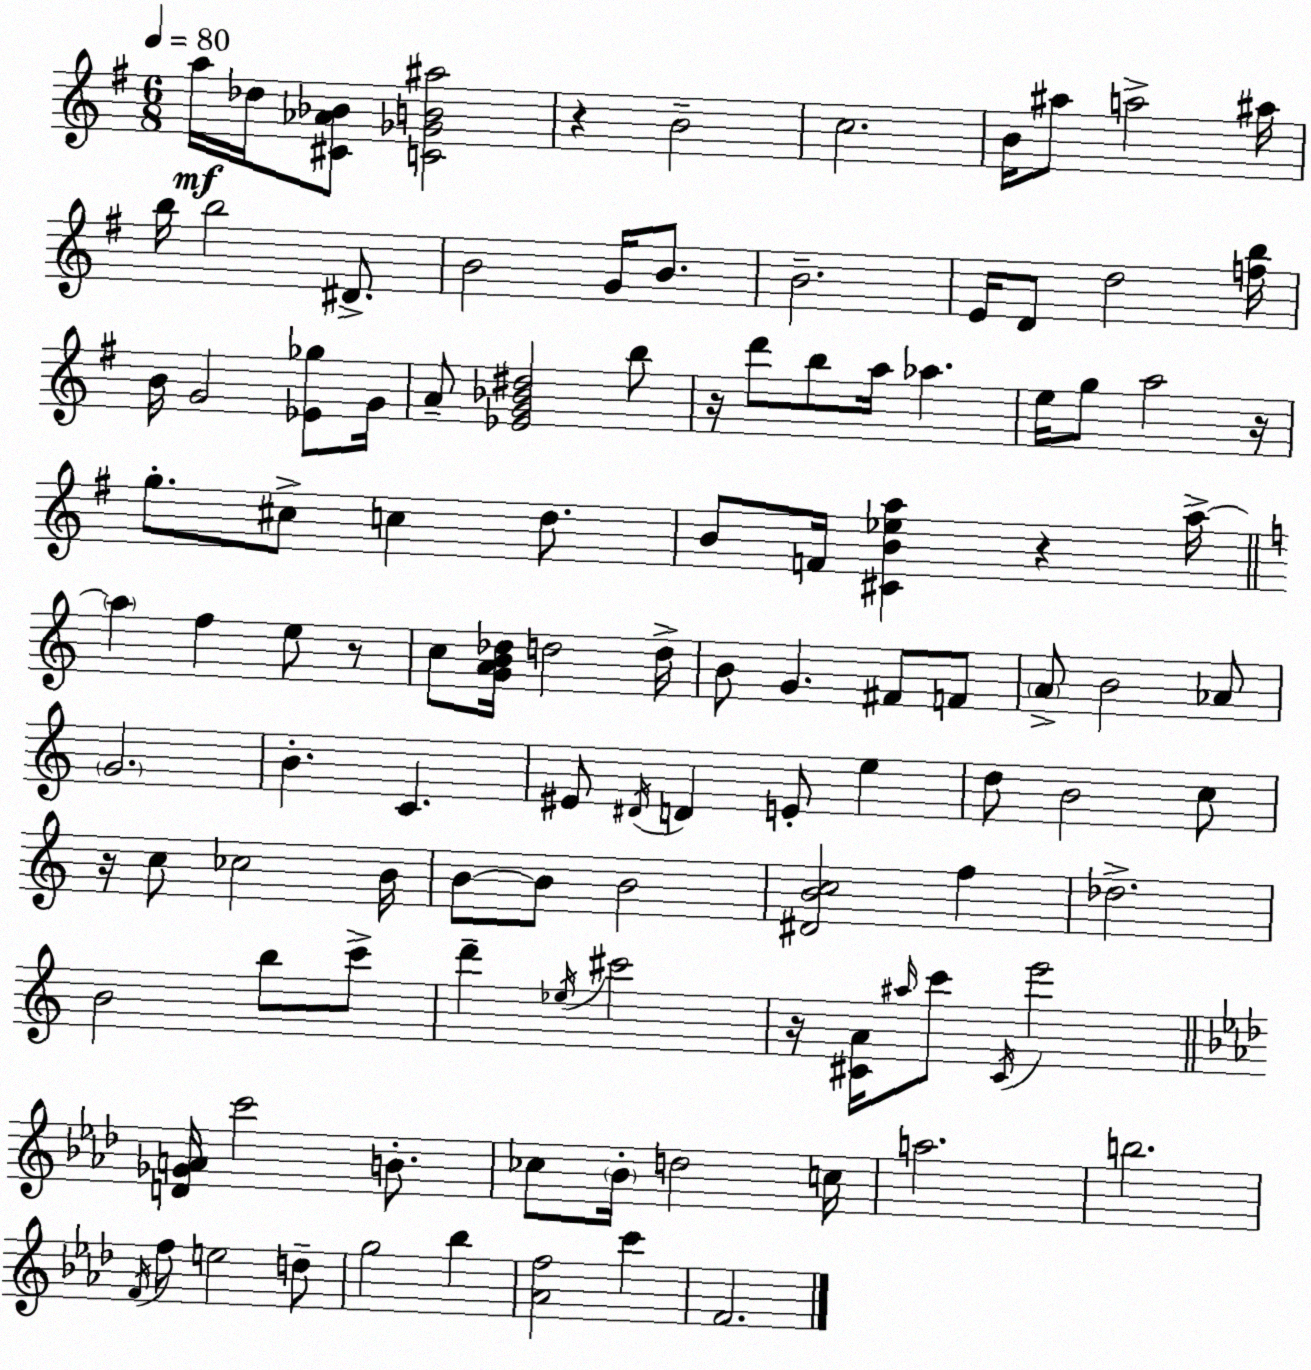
X:1
T:
M:6/8
L:1/8
Q:1/4=80
K:G
!mf!a/2 _d/2 [^C_A_B] [=C_G=B^a]4 | z2 !tenuto!B4 | c6 | B/2 ^a !accent!=a4 ^a/2 |
b/2 b4 !accent!^D3/2 | B4 G/2 B3/2 | !tenuto!B6 | E/2 D d4 [=fb]/2 |
B/2 G4 [_E_g] =G/2 | !tenuto!A [_EG_B^d]4 =b | z/2 d' b a/2 _a3 | e/2 g a4 z/2 |
.g3/2 !accent!^c =c2 d3/2 | B =F/2 [^CB_ea]2 z2 !accent!a/2- ||
K:C
a2 f2 e z | c [GAB_d]/2 =d4 !accent!=d/2 | B G3 ^F =F | !accent!A B4 _A |
G6 | .B3 C3 | ^E {/^D/2} =D2 .=E =e2 | d B4 c |
z/2 c _c4 B/2 | B- B B4 | [^DBc]4 f2 | !accent!_d6 |
B4 b !accent!c' | !tenuto!d'2 {/_e/2} ^c'4 | z/2 [^CA]/2 {^a/2} =c' {/^C/2} e'4 ||
K:Fm
[=D_G=A]/2 c'4 .=B3/2 | _c .B/2 =d4 =c/2 | =a6 | =b6 |
{/F/2} f =e4 !tenuto!=d | g4 b2 | [Af]4 c'2 | F6 |]